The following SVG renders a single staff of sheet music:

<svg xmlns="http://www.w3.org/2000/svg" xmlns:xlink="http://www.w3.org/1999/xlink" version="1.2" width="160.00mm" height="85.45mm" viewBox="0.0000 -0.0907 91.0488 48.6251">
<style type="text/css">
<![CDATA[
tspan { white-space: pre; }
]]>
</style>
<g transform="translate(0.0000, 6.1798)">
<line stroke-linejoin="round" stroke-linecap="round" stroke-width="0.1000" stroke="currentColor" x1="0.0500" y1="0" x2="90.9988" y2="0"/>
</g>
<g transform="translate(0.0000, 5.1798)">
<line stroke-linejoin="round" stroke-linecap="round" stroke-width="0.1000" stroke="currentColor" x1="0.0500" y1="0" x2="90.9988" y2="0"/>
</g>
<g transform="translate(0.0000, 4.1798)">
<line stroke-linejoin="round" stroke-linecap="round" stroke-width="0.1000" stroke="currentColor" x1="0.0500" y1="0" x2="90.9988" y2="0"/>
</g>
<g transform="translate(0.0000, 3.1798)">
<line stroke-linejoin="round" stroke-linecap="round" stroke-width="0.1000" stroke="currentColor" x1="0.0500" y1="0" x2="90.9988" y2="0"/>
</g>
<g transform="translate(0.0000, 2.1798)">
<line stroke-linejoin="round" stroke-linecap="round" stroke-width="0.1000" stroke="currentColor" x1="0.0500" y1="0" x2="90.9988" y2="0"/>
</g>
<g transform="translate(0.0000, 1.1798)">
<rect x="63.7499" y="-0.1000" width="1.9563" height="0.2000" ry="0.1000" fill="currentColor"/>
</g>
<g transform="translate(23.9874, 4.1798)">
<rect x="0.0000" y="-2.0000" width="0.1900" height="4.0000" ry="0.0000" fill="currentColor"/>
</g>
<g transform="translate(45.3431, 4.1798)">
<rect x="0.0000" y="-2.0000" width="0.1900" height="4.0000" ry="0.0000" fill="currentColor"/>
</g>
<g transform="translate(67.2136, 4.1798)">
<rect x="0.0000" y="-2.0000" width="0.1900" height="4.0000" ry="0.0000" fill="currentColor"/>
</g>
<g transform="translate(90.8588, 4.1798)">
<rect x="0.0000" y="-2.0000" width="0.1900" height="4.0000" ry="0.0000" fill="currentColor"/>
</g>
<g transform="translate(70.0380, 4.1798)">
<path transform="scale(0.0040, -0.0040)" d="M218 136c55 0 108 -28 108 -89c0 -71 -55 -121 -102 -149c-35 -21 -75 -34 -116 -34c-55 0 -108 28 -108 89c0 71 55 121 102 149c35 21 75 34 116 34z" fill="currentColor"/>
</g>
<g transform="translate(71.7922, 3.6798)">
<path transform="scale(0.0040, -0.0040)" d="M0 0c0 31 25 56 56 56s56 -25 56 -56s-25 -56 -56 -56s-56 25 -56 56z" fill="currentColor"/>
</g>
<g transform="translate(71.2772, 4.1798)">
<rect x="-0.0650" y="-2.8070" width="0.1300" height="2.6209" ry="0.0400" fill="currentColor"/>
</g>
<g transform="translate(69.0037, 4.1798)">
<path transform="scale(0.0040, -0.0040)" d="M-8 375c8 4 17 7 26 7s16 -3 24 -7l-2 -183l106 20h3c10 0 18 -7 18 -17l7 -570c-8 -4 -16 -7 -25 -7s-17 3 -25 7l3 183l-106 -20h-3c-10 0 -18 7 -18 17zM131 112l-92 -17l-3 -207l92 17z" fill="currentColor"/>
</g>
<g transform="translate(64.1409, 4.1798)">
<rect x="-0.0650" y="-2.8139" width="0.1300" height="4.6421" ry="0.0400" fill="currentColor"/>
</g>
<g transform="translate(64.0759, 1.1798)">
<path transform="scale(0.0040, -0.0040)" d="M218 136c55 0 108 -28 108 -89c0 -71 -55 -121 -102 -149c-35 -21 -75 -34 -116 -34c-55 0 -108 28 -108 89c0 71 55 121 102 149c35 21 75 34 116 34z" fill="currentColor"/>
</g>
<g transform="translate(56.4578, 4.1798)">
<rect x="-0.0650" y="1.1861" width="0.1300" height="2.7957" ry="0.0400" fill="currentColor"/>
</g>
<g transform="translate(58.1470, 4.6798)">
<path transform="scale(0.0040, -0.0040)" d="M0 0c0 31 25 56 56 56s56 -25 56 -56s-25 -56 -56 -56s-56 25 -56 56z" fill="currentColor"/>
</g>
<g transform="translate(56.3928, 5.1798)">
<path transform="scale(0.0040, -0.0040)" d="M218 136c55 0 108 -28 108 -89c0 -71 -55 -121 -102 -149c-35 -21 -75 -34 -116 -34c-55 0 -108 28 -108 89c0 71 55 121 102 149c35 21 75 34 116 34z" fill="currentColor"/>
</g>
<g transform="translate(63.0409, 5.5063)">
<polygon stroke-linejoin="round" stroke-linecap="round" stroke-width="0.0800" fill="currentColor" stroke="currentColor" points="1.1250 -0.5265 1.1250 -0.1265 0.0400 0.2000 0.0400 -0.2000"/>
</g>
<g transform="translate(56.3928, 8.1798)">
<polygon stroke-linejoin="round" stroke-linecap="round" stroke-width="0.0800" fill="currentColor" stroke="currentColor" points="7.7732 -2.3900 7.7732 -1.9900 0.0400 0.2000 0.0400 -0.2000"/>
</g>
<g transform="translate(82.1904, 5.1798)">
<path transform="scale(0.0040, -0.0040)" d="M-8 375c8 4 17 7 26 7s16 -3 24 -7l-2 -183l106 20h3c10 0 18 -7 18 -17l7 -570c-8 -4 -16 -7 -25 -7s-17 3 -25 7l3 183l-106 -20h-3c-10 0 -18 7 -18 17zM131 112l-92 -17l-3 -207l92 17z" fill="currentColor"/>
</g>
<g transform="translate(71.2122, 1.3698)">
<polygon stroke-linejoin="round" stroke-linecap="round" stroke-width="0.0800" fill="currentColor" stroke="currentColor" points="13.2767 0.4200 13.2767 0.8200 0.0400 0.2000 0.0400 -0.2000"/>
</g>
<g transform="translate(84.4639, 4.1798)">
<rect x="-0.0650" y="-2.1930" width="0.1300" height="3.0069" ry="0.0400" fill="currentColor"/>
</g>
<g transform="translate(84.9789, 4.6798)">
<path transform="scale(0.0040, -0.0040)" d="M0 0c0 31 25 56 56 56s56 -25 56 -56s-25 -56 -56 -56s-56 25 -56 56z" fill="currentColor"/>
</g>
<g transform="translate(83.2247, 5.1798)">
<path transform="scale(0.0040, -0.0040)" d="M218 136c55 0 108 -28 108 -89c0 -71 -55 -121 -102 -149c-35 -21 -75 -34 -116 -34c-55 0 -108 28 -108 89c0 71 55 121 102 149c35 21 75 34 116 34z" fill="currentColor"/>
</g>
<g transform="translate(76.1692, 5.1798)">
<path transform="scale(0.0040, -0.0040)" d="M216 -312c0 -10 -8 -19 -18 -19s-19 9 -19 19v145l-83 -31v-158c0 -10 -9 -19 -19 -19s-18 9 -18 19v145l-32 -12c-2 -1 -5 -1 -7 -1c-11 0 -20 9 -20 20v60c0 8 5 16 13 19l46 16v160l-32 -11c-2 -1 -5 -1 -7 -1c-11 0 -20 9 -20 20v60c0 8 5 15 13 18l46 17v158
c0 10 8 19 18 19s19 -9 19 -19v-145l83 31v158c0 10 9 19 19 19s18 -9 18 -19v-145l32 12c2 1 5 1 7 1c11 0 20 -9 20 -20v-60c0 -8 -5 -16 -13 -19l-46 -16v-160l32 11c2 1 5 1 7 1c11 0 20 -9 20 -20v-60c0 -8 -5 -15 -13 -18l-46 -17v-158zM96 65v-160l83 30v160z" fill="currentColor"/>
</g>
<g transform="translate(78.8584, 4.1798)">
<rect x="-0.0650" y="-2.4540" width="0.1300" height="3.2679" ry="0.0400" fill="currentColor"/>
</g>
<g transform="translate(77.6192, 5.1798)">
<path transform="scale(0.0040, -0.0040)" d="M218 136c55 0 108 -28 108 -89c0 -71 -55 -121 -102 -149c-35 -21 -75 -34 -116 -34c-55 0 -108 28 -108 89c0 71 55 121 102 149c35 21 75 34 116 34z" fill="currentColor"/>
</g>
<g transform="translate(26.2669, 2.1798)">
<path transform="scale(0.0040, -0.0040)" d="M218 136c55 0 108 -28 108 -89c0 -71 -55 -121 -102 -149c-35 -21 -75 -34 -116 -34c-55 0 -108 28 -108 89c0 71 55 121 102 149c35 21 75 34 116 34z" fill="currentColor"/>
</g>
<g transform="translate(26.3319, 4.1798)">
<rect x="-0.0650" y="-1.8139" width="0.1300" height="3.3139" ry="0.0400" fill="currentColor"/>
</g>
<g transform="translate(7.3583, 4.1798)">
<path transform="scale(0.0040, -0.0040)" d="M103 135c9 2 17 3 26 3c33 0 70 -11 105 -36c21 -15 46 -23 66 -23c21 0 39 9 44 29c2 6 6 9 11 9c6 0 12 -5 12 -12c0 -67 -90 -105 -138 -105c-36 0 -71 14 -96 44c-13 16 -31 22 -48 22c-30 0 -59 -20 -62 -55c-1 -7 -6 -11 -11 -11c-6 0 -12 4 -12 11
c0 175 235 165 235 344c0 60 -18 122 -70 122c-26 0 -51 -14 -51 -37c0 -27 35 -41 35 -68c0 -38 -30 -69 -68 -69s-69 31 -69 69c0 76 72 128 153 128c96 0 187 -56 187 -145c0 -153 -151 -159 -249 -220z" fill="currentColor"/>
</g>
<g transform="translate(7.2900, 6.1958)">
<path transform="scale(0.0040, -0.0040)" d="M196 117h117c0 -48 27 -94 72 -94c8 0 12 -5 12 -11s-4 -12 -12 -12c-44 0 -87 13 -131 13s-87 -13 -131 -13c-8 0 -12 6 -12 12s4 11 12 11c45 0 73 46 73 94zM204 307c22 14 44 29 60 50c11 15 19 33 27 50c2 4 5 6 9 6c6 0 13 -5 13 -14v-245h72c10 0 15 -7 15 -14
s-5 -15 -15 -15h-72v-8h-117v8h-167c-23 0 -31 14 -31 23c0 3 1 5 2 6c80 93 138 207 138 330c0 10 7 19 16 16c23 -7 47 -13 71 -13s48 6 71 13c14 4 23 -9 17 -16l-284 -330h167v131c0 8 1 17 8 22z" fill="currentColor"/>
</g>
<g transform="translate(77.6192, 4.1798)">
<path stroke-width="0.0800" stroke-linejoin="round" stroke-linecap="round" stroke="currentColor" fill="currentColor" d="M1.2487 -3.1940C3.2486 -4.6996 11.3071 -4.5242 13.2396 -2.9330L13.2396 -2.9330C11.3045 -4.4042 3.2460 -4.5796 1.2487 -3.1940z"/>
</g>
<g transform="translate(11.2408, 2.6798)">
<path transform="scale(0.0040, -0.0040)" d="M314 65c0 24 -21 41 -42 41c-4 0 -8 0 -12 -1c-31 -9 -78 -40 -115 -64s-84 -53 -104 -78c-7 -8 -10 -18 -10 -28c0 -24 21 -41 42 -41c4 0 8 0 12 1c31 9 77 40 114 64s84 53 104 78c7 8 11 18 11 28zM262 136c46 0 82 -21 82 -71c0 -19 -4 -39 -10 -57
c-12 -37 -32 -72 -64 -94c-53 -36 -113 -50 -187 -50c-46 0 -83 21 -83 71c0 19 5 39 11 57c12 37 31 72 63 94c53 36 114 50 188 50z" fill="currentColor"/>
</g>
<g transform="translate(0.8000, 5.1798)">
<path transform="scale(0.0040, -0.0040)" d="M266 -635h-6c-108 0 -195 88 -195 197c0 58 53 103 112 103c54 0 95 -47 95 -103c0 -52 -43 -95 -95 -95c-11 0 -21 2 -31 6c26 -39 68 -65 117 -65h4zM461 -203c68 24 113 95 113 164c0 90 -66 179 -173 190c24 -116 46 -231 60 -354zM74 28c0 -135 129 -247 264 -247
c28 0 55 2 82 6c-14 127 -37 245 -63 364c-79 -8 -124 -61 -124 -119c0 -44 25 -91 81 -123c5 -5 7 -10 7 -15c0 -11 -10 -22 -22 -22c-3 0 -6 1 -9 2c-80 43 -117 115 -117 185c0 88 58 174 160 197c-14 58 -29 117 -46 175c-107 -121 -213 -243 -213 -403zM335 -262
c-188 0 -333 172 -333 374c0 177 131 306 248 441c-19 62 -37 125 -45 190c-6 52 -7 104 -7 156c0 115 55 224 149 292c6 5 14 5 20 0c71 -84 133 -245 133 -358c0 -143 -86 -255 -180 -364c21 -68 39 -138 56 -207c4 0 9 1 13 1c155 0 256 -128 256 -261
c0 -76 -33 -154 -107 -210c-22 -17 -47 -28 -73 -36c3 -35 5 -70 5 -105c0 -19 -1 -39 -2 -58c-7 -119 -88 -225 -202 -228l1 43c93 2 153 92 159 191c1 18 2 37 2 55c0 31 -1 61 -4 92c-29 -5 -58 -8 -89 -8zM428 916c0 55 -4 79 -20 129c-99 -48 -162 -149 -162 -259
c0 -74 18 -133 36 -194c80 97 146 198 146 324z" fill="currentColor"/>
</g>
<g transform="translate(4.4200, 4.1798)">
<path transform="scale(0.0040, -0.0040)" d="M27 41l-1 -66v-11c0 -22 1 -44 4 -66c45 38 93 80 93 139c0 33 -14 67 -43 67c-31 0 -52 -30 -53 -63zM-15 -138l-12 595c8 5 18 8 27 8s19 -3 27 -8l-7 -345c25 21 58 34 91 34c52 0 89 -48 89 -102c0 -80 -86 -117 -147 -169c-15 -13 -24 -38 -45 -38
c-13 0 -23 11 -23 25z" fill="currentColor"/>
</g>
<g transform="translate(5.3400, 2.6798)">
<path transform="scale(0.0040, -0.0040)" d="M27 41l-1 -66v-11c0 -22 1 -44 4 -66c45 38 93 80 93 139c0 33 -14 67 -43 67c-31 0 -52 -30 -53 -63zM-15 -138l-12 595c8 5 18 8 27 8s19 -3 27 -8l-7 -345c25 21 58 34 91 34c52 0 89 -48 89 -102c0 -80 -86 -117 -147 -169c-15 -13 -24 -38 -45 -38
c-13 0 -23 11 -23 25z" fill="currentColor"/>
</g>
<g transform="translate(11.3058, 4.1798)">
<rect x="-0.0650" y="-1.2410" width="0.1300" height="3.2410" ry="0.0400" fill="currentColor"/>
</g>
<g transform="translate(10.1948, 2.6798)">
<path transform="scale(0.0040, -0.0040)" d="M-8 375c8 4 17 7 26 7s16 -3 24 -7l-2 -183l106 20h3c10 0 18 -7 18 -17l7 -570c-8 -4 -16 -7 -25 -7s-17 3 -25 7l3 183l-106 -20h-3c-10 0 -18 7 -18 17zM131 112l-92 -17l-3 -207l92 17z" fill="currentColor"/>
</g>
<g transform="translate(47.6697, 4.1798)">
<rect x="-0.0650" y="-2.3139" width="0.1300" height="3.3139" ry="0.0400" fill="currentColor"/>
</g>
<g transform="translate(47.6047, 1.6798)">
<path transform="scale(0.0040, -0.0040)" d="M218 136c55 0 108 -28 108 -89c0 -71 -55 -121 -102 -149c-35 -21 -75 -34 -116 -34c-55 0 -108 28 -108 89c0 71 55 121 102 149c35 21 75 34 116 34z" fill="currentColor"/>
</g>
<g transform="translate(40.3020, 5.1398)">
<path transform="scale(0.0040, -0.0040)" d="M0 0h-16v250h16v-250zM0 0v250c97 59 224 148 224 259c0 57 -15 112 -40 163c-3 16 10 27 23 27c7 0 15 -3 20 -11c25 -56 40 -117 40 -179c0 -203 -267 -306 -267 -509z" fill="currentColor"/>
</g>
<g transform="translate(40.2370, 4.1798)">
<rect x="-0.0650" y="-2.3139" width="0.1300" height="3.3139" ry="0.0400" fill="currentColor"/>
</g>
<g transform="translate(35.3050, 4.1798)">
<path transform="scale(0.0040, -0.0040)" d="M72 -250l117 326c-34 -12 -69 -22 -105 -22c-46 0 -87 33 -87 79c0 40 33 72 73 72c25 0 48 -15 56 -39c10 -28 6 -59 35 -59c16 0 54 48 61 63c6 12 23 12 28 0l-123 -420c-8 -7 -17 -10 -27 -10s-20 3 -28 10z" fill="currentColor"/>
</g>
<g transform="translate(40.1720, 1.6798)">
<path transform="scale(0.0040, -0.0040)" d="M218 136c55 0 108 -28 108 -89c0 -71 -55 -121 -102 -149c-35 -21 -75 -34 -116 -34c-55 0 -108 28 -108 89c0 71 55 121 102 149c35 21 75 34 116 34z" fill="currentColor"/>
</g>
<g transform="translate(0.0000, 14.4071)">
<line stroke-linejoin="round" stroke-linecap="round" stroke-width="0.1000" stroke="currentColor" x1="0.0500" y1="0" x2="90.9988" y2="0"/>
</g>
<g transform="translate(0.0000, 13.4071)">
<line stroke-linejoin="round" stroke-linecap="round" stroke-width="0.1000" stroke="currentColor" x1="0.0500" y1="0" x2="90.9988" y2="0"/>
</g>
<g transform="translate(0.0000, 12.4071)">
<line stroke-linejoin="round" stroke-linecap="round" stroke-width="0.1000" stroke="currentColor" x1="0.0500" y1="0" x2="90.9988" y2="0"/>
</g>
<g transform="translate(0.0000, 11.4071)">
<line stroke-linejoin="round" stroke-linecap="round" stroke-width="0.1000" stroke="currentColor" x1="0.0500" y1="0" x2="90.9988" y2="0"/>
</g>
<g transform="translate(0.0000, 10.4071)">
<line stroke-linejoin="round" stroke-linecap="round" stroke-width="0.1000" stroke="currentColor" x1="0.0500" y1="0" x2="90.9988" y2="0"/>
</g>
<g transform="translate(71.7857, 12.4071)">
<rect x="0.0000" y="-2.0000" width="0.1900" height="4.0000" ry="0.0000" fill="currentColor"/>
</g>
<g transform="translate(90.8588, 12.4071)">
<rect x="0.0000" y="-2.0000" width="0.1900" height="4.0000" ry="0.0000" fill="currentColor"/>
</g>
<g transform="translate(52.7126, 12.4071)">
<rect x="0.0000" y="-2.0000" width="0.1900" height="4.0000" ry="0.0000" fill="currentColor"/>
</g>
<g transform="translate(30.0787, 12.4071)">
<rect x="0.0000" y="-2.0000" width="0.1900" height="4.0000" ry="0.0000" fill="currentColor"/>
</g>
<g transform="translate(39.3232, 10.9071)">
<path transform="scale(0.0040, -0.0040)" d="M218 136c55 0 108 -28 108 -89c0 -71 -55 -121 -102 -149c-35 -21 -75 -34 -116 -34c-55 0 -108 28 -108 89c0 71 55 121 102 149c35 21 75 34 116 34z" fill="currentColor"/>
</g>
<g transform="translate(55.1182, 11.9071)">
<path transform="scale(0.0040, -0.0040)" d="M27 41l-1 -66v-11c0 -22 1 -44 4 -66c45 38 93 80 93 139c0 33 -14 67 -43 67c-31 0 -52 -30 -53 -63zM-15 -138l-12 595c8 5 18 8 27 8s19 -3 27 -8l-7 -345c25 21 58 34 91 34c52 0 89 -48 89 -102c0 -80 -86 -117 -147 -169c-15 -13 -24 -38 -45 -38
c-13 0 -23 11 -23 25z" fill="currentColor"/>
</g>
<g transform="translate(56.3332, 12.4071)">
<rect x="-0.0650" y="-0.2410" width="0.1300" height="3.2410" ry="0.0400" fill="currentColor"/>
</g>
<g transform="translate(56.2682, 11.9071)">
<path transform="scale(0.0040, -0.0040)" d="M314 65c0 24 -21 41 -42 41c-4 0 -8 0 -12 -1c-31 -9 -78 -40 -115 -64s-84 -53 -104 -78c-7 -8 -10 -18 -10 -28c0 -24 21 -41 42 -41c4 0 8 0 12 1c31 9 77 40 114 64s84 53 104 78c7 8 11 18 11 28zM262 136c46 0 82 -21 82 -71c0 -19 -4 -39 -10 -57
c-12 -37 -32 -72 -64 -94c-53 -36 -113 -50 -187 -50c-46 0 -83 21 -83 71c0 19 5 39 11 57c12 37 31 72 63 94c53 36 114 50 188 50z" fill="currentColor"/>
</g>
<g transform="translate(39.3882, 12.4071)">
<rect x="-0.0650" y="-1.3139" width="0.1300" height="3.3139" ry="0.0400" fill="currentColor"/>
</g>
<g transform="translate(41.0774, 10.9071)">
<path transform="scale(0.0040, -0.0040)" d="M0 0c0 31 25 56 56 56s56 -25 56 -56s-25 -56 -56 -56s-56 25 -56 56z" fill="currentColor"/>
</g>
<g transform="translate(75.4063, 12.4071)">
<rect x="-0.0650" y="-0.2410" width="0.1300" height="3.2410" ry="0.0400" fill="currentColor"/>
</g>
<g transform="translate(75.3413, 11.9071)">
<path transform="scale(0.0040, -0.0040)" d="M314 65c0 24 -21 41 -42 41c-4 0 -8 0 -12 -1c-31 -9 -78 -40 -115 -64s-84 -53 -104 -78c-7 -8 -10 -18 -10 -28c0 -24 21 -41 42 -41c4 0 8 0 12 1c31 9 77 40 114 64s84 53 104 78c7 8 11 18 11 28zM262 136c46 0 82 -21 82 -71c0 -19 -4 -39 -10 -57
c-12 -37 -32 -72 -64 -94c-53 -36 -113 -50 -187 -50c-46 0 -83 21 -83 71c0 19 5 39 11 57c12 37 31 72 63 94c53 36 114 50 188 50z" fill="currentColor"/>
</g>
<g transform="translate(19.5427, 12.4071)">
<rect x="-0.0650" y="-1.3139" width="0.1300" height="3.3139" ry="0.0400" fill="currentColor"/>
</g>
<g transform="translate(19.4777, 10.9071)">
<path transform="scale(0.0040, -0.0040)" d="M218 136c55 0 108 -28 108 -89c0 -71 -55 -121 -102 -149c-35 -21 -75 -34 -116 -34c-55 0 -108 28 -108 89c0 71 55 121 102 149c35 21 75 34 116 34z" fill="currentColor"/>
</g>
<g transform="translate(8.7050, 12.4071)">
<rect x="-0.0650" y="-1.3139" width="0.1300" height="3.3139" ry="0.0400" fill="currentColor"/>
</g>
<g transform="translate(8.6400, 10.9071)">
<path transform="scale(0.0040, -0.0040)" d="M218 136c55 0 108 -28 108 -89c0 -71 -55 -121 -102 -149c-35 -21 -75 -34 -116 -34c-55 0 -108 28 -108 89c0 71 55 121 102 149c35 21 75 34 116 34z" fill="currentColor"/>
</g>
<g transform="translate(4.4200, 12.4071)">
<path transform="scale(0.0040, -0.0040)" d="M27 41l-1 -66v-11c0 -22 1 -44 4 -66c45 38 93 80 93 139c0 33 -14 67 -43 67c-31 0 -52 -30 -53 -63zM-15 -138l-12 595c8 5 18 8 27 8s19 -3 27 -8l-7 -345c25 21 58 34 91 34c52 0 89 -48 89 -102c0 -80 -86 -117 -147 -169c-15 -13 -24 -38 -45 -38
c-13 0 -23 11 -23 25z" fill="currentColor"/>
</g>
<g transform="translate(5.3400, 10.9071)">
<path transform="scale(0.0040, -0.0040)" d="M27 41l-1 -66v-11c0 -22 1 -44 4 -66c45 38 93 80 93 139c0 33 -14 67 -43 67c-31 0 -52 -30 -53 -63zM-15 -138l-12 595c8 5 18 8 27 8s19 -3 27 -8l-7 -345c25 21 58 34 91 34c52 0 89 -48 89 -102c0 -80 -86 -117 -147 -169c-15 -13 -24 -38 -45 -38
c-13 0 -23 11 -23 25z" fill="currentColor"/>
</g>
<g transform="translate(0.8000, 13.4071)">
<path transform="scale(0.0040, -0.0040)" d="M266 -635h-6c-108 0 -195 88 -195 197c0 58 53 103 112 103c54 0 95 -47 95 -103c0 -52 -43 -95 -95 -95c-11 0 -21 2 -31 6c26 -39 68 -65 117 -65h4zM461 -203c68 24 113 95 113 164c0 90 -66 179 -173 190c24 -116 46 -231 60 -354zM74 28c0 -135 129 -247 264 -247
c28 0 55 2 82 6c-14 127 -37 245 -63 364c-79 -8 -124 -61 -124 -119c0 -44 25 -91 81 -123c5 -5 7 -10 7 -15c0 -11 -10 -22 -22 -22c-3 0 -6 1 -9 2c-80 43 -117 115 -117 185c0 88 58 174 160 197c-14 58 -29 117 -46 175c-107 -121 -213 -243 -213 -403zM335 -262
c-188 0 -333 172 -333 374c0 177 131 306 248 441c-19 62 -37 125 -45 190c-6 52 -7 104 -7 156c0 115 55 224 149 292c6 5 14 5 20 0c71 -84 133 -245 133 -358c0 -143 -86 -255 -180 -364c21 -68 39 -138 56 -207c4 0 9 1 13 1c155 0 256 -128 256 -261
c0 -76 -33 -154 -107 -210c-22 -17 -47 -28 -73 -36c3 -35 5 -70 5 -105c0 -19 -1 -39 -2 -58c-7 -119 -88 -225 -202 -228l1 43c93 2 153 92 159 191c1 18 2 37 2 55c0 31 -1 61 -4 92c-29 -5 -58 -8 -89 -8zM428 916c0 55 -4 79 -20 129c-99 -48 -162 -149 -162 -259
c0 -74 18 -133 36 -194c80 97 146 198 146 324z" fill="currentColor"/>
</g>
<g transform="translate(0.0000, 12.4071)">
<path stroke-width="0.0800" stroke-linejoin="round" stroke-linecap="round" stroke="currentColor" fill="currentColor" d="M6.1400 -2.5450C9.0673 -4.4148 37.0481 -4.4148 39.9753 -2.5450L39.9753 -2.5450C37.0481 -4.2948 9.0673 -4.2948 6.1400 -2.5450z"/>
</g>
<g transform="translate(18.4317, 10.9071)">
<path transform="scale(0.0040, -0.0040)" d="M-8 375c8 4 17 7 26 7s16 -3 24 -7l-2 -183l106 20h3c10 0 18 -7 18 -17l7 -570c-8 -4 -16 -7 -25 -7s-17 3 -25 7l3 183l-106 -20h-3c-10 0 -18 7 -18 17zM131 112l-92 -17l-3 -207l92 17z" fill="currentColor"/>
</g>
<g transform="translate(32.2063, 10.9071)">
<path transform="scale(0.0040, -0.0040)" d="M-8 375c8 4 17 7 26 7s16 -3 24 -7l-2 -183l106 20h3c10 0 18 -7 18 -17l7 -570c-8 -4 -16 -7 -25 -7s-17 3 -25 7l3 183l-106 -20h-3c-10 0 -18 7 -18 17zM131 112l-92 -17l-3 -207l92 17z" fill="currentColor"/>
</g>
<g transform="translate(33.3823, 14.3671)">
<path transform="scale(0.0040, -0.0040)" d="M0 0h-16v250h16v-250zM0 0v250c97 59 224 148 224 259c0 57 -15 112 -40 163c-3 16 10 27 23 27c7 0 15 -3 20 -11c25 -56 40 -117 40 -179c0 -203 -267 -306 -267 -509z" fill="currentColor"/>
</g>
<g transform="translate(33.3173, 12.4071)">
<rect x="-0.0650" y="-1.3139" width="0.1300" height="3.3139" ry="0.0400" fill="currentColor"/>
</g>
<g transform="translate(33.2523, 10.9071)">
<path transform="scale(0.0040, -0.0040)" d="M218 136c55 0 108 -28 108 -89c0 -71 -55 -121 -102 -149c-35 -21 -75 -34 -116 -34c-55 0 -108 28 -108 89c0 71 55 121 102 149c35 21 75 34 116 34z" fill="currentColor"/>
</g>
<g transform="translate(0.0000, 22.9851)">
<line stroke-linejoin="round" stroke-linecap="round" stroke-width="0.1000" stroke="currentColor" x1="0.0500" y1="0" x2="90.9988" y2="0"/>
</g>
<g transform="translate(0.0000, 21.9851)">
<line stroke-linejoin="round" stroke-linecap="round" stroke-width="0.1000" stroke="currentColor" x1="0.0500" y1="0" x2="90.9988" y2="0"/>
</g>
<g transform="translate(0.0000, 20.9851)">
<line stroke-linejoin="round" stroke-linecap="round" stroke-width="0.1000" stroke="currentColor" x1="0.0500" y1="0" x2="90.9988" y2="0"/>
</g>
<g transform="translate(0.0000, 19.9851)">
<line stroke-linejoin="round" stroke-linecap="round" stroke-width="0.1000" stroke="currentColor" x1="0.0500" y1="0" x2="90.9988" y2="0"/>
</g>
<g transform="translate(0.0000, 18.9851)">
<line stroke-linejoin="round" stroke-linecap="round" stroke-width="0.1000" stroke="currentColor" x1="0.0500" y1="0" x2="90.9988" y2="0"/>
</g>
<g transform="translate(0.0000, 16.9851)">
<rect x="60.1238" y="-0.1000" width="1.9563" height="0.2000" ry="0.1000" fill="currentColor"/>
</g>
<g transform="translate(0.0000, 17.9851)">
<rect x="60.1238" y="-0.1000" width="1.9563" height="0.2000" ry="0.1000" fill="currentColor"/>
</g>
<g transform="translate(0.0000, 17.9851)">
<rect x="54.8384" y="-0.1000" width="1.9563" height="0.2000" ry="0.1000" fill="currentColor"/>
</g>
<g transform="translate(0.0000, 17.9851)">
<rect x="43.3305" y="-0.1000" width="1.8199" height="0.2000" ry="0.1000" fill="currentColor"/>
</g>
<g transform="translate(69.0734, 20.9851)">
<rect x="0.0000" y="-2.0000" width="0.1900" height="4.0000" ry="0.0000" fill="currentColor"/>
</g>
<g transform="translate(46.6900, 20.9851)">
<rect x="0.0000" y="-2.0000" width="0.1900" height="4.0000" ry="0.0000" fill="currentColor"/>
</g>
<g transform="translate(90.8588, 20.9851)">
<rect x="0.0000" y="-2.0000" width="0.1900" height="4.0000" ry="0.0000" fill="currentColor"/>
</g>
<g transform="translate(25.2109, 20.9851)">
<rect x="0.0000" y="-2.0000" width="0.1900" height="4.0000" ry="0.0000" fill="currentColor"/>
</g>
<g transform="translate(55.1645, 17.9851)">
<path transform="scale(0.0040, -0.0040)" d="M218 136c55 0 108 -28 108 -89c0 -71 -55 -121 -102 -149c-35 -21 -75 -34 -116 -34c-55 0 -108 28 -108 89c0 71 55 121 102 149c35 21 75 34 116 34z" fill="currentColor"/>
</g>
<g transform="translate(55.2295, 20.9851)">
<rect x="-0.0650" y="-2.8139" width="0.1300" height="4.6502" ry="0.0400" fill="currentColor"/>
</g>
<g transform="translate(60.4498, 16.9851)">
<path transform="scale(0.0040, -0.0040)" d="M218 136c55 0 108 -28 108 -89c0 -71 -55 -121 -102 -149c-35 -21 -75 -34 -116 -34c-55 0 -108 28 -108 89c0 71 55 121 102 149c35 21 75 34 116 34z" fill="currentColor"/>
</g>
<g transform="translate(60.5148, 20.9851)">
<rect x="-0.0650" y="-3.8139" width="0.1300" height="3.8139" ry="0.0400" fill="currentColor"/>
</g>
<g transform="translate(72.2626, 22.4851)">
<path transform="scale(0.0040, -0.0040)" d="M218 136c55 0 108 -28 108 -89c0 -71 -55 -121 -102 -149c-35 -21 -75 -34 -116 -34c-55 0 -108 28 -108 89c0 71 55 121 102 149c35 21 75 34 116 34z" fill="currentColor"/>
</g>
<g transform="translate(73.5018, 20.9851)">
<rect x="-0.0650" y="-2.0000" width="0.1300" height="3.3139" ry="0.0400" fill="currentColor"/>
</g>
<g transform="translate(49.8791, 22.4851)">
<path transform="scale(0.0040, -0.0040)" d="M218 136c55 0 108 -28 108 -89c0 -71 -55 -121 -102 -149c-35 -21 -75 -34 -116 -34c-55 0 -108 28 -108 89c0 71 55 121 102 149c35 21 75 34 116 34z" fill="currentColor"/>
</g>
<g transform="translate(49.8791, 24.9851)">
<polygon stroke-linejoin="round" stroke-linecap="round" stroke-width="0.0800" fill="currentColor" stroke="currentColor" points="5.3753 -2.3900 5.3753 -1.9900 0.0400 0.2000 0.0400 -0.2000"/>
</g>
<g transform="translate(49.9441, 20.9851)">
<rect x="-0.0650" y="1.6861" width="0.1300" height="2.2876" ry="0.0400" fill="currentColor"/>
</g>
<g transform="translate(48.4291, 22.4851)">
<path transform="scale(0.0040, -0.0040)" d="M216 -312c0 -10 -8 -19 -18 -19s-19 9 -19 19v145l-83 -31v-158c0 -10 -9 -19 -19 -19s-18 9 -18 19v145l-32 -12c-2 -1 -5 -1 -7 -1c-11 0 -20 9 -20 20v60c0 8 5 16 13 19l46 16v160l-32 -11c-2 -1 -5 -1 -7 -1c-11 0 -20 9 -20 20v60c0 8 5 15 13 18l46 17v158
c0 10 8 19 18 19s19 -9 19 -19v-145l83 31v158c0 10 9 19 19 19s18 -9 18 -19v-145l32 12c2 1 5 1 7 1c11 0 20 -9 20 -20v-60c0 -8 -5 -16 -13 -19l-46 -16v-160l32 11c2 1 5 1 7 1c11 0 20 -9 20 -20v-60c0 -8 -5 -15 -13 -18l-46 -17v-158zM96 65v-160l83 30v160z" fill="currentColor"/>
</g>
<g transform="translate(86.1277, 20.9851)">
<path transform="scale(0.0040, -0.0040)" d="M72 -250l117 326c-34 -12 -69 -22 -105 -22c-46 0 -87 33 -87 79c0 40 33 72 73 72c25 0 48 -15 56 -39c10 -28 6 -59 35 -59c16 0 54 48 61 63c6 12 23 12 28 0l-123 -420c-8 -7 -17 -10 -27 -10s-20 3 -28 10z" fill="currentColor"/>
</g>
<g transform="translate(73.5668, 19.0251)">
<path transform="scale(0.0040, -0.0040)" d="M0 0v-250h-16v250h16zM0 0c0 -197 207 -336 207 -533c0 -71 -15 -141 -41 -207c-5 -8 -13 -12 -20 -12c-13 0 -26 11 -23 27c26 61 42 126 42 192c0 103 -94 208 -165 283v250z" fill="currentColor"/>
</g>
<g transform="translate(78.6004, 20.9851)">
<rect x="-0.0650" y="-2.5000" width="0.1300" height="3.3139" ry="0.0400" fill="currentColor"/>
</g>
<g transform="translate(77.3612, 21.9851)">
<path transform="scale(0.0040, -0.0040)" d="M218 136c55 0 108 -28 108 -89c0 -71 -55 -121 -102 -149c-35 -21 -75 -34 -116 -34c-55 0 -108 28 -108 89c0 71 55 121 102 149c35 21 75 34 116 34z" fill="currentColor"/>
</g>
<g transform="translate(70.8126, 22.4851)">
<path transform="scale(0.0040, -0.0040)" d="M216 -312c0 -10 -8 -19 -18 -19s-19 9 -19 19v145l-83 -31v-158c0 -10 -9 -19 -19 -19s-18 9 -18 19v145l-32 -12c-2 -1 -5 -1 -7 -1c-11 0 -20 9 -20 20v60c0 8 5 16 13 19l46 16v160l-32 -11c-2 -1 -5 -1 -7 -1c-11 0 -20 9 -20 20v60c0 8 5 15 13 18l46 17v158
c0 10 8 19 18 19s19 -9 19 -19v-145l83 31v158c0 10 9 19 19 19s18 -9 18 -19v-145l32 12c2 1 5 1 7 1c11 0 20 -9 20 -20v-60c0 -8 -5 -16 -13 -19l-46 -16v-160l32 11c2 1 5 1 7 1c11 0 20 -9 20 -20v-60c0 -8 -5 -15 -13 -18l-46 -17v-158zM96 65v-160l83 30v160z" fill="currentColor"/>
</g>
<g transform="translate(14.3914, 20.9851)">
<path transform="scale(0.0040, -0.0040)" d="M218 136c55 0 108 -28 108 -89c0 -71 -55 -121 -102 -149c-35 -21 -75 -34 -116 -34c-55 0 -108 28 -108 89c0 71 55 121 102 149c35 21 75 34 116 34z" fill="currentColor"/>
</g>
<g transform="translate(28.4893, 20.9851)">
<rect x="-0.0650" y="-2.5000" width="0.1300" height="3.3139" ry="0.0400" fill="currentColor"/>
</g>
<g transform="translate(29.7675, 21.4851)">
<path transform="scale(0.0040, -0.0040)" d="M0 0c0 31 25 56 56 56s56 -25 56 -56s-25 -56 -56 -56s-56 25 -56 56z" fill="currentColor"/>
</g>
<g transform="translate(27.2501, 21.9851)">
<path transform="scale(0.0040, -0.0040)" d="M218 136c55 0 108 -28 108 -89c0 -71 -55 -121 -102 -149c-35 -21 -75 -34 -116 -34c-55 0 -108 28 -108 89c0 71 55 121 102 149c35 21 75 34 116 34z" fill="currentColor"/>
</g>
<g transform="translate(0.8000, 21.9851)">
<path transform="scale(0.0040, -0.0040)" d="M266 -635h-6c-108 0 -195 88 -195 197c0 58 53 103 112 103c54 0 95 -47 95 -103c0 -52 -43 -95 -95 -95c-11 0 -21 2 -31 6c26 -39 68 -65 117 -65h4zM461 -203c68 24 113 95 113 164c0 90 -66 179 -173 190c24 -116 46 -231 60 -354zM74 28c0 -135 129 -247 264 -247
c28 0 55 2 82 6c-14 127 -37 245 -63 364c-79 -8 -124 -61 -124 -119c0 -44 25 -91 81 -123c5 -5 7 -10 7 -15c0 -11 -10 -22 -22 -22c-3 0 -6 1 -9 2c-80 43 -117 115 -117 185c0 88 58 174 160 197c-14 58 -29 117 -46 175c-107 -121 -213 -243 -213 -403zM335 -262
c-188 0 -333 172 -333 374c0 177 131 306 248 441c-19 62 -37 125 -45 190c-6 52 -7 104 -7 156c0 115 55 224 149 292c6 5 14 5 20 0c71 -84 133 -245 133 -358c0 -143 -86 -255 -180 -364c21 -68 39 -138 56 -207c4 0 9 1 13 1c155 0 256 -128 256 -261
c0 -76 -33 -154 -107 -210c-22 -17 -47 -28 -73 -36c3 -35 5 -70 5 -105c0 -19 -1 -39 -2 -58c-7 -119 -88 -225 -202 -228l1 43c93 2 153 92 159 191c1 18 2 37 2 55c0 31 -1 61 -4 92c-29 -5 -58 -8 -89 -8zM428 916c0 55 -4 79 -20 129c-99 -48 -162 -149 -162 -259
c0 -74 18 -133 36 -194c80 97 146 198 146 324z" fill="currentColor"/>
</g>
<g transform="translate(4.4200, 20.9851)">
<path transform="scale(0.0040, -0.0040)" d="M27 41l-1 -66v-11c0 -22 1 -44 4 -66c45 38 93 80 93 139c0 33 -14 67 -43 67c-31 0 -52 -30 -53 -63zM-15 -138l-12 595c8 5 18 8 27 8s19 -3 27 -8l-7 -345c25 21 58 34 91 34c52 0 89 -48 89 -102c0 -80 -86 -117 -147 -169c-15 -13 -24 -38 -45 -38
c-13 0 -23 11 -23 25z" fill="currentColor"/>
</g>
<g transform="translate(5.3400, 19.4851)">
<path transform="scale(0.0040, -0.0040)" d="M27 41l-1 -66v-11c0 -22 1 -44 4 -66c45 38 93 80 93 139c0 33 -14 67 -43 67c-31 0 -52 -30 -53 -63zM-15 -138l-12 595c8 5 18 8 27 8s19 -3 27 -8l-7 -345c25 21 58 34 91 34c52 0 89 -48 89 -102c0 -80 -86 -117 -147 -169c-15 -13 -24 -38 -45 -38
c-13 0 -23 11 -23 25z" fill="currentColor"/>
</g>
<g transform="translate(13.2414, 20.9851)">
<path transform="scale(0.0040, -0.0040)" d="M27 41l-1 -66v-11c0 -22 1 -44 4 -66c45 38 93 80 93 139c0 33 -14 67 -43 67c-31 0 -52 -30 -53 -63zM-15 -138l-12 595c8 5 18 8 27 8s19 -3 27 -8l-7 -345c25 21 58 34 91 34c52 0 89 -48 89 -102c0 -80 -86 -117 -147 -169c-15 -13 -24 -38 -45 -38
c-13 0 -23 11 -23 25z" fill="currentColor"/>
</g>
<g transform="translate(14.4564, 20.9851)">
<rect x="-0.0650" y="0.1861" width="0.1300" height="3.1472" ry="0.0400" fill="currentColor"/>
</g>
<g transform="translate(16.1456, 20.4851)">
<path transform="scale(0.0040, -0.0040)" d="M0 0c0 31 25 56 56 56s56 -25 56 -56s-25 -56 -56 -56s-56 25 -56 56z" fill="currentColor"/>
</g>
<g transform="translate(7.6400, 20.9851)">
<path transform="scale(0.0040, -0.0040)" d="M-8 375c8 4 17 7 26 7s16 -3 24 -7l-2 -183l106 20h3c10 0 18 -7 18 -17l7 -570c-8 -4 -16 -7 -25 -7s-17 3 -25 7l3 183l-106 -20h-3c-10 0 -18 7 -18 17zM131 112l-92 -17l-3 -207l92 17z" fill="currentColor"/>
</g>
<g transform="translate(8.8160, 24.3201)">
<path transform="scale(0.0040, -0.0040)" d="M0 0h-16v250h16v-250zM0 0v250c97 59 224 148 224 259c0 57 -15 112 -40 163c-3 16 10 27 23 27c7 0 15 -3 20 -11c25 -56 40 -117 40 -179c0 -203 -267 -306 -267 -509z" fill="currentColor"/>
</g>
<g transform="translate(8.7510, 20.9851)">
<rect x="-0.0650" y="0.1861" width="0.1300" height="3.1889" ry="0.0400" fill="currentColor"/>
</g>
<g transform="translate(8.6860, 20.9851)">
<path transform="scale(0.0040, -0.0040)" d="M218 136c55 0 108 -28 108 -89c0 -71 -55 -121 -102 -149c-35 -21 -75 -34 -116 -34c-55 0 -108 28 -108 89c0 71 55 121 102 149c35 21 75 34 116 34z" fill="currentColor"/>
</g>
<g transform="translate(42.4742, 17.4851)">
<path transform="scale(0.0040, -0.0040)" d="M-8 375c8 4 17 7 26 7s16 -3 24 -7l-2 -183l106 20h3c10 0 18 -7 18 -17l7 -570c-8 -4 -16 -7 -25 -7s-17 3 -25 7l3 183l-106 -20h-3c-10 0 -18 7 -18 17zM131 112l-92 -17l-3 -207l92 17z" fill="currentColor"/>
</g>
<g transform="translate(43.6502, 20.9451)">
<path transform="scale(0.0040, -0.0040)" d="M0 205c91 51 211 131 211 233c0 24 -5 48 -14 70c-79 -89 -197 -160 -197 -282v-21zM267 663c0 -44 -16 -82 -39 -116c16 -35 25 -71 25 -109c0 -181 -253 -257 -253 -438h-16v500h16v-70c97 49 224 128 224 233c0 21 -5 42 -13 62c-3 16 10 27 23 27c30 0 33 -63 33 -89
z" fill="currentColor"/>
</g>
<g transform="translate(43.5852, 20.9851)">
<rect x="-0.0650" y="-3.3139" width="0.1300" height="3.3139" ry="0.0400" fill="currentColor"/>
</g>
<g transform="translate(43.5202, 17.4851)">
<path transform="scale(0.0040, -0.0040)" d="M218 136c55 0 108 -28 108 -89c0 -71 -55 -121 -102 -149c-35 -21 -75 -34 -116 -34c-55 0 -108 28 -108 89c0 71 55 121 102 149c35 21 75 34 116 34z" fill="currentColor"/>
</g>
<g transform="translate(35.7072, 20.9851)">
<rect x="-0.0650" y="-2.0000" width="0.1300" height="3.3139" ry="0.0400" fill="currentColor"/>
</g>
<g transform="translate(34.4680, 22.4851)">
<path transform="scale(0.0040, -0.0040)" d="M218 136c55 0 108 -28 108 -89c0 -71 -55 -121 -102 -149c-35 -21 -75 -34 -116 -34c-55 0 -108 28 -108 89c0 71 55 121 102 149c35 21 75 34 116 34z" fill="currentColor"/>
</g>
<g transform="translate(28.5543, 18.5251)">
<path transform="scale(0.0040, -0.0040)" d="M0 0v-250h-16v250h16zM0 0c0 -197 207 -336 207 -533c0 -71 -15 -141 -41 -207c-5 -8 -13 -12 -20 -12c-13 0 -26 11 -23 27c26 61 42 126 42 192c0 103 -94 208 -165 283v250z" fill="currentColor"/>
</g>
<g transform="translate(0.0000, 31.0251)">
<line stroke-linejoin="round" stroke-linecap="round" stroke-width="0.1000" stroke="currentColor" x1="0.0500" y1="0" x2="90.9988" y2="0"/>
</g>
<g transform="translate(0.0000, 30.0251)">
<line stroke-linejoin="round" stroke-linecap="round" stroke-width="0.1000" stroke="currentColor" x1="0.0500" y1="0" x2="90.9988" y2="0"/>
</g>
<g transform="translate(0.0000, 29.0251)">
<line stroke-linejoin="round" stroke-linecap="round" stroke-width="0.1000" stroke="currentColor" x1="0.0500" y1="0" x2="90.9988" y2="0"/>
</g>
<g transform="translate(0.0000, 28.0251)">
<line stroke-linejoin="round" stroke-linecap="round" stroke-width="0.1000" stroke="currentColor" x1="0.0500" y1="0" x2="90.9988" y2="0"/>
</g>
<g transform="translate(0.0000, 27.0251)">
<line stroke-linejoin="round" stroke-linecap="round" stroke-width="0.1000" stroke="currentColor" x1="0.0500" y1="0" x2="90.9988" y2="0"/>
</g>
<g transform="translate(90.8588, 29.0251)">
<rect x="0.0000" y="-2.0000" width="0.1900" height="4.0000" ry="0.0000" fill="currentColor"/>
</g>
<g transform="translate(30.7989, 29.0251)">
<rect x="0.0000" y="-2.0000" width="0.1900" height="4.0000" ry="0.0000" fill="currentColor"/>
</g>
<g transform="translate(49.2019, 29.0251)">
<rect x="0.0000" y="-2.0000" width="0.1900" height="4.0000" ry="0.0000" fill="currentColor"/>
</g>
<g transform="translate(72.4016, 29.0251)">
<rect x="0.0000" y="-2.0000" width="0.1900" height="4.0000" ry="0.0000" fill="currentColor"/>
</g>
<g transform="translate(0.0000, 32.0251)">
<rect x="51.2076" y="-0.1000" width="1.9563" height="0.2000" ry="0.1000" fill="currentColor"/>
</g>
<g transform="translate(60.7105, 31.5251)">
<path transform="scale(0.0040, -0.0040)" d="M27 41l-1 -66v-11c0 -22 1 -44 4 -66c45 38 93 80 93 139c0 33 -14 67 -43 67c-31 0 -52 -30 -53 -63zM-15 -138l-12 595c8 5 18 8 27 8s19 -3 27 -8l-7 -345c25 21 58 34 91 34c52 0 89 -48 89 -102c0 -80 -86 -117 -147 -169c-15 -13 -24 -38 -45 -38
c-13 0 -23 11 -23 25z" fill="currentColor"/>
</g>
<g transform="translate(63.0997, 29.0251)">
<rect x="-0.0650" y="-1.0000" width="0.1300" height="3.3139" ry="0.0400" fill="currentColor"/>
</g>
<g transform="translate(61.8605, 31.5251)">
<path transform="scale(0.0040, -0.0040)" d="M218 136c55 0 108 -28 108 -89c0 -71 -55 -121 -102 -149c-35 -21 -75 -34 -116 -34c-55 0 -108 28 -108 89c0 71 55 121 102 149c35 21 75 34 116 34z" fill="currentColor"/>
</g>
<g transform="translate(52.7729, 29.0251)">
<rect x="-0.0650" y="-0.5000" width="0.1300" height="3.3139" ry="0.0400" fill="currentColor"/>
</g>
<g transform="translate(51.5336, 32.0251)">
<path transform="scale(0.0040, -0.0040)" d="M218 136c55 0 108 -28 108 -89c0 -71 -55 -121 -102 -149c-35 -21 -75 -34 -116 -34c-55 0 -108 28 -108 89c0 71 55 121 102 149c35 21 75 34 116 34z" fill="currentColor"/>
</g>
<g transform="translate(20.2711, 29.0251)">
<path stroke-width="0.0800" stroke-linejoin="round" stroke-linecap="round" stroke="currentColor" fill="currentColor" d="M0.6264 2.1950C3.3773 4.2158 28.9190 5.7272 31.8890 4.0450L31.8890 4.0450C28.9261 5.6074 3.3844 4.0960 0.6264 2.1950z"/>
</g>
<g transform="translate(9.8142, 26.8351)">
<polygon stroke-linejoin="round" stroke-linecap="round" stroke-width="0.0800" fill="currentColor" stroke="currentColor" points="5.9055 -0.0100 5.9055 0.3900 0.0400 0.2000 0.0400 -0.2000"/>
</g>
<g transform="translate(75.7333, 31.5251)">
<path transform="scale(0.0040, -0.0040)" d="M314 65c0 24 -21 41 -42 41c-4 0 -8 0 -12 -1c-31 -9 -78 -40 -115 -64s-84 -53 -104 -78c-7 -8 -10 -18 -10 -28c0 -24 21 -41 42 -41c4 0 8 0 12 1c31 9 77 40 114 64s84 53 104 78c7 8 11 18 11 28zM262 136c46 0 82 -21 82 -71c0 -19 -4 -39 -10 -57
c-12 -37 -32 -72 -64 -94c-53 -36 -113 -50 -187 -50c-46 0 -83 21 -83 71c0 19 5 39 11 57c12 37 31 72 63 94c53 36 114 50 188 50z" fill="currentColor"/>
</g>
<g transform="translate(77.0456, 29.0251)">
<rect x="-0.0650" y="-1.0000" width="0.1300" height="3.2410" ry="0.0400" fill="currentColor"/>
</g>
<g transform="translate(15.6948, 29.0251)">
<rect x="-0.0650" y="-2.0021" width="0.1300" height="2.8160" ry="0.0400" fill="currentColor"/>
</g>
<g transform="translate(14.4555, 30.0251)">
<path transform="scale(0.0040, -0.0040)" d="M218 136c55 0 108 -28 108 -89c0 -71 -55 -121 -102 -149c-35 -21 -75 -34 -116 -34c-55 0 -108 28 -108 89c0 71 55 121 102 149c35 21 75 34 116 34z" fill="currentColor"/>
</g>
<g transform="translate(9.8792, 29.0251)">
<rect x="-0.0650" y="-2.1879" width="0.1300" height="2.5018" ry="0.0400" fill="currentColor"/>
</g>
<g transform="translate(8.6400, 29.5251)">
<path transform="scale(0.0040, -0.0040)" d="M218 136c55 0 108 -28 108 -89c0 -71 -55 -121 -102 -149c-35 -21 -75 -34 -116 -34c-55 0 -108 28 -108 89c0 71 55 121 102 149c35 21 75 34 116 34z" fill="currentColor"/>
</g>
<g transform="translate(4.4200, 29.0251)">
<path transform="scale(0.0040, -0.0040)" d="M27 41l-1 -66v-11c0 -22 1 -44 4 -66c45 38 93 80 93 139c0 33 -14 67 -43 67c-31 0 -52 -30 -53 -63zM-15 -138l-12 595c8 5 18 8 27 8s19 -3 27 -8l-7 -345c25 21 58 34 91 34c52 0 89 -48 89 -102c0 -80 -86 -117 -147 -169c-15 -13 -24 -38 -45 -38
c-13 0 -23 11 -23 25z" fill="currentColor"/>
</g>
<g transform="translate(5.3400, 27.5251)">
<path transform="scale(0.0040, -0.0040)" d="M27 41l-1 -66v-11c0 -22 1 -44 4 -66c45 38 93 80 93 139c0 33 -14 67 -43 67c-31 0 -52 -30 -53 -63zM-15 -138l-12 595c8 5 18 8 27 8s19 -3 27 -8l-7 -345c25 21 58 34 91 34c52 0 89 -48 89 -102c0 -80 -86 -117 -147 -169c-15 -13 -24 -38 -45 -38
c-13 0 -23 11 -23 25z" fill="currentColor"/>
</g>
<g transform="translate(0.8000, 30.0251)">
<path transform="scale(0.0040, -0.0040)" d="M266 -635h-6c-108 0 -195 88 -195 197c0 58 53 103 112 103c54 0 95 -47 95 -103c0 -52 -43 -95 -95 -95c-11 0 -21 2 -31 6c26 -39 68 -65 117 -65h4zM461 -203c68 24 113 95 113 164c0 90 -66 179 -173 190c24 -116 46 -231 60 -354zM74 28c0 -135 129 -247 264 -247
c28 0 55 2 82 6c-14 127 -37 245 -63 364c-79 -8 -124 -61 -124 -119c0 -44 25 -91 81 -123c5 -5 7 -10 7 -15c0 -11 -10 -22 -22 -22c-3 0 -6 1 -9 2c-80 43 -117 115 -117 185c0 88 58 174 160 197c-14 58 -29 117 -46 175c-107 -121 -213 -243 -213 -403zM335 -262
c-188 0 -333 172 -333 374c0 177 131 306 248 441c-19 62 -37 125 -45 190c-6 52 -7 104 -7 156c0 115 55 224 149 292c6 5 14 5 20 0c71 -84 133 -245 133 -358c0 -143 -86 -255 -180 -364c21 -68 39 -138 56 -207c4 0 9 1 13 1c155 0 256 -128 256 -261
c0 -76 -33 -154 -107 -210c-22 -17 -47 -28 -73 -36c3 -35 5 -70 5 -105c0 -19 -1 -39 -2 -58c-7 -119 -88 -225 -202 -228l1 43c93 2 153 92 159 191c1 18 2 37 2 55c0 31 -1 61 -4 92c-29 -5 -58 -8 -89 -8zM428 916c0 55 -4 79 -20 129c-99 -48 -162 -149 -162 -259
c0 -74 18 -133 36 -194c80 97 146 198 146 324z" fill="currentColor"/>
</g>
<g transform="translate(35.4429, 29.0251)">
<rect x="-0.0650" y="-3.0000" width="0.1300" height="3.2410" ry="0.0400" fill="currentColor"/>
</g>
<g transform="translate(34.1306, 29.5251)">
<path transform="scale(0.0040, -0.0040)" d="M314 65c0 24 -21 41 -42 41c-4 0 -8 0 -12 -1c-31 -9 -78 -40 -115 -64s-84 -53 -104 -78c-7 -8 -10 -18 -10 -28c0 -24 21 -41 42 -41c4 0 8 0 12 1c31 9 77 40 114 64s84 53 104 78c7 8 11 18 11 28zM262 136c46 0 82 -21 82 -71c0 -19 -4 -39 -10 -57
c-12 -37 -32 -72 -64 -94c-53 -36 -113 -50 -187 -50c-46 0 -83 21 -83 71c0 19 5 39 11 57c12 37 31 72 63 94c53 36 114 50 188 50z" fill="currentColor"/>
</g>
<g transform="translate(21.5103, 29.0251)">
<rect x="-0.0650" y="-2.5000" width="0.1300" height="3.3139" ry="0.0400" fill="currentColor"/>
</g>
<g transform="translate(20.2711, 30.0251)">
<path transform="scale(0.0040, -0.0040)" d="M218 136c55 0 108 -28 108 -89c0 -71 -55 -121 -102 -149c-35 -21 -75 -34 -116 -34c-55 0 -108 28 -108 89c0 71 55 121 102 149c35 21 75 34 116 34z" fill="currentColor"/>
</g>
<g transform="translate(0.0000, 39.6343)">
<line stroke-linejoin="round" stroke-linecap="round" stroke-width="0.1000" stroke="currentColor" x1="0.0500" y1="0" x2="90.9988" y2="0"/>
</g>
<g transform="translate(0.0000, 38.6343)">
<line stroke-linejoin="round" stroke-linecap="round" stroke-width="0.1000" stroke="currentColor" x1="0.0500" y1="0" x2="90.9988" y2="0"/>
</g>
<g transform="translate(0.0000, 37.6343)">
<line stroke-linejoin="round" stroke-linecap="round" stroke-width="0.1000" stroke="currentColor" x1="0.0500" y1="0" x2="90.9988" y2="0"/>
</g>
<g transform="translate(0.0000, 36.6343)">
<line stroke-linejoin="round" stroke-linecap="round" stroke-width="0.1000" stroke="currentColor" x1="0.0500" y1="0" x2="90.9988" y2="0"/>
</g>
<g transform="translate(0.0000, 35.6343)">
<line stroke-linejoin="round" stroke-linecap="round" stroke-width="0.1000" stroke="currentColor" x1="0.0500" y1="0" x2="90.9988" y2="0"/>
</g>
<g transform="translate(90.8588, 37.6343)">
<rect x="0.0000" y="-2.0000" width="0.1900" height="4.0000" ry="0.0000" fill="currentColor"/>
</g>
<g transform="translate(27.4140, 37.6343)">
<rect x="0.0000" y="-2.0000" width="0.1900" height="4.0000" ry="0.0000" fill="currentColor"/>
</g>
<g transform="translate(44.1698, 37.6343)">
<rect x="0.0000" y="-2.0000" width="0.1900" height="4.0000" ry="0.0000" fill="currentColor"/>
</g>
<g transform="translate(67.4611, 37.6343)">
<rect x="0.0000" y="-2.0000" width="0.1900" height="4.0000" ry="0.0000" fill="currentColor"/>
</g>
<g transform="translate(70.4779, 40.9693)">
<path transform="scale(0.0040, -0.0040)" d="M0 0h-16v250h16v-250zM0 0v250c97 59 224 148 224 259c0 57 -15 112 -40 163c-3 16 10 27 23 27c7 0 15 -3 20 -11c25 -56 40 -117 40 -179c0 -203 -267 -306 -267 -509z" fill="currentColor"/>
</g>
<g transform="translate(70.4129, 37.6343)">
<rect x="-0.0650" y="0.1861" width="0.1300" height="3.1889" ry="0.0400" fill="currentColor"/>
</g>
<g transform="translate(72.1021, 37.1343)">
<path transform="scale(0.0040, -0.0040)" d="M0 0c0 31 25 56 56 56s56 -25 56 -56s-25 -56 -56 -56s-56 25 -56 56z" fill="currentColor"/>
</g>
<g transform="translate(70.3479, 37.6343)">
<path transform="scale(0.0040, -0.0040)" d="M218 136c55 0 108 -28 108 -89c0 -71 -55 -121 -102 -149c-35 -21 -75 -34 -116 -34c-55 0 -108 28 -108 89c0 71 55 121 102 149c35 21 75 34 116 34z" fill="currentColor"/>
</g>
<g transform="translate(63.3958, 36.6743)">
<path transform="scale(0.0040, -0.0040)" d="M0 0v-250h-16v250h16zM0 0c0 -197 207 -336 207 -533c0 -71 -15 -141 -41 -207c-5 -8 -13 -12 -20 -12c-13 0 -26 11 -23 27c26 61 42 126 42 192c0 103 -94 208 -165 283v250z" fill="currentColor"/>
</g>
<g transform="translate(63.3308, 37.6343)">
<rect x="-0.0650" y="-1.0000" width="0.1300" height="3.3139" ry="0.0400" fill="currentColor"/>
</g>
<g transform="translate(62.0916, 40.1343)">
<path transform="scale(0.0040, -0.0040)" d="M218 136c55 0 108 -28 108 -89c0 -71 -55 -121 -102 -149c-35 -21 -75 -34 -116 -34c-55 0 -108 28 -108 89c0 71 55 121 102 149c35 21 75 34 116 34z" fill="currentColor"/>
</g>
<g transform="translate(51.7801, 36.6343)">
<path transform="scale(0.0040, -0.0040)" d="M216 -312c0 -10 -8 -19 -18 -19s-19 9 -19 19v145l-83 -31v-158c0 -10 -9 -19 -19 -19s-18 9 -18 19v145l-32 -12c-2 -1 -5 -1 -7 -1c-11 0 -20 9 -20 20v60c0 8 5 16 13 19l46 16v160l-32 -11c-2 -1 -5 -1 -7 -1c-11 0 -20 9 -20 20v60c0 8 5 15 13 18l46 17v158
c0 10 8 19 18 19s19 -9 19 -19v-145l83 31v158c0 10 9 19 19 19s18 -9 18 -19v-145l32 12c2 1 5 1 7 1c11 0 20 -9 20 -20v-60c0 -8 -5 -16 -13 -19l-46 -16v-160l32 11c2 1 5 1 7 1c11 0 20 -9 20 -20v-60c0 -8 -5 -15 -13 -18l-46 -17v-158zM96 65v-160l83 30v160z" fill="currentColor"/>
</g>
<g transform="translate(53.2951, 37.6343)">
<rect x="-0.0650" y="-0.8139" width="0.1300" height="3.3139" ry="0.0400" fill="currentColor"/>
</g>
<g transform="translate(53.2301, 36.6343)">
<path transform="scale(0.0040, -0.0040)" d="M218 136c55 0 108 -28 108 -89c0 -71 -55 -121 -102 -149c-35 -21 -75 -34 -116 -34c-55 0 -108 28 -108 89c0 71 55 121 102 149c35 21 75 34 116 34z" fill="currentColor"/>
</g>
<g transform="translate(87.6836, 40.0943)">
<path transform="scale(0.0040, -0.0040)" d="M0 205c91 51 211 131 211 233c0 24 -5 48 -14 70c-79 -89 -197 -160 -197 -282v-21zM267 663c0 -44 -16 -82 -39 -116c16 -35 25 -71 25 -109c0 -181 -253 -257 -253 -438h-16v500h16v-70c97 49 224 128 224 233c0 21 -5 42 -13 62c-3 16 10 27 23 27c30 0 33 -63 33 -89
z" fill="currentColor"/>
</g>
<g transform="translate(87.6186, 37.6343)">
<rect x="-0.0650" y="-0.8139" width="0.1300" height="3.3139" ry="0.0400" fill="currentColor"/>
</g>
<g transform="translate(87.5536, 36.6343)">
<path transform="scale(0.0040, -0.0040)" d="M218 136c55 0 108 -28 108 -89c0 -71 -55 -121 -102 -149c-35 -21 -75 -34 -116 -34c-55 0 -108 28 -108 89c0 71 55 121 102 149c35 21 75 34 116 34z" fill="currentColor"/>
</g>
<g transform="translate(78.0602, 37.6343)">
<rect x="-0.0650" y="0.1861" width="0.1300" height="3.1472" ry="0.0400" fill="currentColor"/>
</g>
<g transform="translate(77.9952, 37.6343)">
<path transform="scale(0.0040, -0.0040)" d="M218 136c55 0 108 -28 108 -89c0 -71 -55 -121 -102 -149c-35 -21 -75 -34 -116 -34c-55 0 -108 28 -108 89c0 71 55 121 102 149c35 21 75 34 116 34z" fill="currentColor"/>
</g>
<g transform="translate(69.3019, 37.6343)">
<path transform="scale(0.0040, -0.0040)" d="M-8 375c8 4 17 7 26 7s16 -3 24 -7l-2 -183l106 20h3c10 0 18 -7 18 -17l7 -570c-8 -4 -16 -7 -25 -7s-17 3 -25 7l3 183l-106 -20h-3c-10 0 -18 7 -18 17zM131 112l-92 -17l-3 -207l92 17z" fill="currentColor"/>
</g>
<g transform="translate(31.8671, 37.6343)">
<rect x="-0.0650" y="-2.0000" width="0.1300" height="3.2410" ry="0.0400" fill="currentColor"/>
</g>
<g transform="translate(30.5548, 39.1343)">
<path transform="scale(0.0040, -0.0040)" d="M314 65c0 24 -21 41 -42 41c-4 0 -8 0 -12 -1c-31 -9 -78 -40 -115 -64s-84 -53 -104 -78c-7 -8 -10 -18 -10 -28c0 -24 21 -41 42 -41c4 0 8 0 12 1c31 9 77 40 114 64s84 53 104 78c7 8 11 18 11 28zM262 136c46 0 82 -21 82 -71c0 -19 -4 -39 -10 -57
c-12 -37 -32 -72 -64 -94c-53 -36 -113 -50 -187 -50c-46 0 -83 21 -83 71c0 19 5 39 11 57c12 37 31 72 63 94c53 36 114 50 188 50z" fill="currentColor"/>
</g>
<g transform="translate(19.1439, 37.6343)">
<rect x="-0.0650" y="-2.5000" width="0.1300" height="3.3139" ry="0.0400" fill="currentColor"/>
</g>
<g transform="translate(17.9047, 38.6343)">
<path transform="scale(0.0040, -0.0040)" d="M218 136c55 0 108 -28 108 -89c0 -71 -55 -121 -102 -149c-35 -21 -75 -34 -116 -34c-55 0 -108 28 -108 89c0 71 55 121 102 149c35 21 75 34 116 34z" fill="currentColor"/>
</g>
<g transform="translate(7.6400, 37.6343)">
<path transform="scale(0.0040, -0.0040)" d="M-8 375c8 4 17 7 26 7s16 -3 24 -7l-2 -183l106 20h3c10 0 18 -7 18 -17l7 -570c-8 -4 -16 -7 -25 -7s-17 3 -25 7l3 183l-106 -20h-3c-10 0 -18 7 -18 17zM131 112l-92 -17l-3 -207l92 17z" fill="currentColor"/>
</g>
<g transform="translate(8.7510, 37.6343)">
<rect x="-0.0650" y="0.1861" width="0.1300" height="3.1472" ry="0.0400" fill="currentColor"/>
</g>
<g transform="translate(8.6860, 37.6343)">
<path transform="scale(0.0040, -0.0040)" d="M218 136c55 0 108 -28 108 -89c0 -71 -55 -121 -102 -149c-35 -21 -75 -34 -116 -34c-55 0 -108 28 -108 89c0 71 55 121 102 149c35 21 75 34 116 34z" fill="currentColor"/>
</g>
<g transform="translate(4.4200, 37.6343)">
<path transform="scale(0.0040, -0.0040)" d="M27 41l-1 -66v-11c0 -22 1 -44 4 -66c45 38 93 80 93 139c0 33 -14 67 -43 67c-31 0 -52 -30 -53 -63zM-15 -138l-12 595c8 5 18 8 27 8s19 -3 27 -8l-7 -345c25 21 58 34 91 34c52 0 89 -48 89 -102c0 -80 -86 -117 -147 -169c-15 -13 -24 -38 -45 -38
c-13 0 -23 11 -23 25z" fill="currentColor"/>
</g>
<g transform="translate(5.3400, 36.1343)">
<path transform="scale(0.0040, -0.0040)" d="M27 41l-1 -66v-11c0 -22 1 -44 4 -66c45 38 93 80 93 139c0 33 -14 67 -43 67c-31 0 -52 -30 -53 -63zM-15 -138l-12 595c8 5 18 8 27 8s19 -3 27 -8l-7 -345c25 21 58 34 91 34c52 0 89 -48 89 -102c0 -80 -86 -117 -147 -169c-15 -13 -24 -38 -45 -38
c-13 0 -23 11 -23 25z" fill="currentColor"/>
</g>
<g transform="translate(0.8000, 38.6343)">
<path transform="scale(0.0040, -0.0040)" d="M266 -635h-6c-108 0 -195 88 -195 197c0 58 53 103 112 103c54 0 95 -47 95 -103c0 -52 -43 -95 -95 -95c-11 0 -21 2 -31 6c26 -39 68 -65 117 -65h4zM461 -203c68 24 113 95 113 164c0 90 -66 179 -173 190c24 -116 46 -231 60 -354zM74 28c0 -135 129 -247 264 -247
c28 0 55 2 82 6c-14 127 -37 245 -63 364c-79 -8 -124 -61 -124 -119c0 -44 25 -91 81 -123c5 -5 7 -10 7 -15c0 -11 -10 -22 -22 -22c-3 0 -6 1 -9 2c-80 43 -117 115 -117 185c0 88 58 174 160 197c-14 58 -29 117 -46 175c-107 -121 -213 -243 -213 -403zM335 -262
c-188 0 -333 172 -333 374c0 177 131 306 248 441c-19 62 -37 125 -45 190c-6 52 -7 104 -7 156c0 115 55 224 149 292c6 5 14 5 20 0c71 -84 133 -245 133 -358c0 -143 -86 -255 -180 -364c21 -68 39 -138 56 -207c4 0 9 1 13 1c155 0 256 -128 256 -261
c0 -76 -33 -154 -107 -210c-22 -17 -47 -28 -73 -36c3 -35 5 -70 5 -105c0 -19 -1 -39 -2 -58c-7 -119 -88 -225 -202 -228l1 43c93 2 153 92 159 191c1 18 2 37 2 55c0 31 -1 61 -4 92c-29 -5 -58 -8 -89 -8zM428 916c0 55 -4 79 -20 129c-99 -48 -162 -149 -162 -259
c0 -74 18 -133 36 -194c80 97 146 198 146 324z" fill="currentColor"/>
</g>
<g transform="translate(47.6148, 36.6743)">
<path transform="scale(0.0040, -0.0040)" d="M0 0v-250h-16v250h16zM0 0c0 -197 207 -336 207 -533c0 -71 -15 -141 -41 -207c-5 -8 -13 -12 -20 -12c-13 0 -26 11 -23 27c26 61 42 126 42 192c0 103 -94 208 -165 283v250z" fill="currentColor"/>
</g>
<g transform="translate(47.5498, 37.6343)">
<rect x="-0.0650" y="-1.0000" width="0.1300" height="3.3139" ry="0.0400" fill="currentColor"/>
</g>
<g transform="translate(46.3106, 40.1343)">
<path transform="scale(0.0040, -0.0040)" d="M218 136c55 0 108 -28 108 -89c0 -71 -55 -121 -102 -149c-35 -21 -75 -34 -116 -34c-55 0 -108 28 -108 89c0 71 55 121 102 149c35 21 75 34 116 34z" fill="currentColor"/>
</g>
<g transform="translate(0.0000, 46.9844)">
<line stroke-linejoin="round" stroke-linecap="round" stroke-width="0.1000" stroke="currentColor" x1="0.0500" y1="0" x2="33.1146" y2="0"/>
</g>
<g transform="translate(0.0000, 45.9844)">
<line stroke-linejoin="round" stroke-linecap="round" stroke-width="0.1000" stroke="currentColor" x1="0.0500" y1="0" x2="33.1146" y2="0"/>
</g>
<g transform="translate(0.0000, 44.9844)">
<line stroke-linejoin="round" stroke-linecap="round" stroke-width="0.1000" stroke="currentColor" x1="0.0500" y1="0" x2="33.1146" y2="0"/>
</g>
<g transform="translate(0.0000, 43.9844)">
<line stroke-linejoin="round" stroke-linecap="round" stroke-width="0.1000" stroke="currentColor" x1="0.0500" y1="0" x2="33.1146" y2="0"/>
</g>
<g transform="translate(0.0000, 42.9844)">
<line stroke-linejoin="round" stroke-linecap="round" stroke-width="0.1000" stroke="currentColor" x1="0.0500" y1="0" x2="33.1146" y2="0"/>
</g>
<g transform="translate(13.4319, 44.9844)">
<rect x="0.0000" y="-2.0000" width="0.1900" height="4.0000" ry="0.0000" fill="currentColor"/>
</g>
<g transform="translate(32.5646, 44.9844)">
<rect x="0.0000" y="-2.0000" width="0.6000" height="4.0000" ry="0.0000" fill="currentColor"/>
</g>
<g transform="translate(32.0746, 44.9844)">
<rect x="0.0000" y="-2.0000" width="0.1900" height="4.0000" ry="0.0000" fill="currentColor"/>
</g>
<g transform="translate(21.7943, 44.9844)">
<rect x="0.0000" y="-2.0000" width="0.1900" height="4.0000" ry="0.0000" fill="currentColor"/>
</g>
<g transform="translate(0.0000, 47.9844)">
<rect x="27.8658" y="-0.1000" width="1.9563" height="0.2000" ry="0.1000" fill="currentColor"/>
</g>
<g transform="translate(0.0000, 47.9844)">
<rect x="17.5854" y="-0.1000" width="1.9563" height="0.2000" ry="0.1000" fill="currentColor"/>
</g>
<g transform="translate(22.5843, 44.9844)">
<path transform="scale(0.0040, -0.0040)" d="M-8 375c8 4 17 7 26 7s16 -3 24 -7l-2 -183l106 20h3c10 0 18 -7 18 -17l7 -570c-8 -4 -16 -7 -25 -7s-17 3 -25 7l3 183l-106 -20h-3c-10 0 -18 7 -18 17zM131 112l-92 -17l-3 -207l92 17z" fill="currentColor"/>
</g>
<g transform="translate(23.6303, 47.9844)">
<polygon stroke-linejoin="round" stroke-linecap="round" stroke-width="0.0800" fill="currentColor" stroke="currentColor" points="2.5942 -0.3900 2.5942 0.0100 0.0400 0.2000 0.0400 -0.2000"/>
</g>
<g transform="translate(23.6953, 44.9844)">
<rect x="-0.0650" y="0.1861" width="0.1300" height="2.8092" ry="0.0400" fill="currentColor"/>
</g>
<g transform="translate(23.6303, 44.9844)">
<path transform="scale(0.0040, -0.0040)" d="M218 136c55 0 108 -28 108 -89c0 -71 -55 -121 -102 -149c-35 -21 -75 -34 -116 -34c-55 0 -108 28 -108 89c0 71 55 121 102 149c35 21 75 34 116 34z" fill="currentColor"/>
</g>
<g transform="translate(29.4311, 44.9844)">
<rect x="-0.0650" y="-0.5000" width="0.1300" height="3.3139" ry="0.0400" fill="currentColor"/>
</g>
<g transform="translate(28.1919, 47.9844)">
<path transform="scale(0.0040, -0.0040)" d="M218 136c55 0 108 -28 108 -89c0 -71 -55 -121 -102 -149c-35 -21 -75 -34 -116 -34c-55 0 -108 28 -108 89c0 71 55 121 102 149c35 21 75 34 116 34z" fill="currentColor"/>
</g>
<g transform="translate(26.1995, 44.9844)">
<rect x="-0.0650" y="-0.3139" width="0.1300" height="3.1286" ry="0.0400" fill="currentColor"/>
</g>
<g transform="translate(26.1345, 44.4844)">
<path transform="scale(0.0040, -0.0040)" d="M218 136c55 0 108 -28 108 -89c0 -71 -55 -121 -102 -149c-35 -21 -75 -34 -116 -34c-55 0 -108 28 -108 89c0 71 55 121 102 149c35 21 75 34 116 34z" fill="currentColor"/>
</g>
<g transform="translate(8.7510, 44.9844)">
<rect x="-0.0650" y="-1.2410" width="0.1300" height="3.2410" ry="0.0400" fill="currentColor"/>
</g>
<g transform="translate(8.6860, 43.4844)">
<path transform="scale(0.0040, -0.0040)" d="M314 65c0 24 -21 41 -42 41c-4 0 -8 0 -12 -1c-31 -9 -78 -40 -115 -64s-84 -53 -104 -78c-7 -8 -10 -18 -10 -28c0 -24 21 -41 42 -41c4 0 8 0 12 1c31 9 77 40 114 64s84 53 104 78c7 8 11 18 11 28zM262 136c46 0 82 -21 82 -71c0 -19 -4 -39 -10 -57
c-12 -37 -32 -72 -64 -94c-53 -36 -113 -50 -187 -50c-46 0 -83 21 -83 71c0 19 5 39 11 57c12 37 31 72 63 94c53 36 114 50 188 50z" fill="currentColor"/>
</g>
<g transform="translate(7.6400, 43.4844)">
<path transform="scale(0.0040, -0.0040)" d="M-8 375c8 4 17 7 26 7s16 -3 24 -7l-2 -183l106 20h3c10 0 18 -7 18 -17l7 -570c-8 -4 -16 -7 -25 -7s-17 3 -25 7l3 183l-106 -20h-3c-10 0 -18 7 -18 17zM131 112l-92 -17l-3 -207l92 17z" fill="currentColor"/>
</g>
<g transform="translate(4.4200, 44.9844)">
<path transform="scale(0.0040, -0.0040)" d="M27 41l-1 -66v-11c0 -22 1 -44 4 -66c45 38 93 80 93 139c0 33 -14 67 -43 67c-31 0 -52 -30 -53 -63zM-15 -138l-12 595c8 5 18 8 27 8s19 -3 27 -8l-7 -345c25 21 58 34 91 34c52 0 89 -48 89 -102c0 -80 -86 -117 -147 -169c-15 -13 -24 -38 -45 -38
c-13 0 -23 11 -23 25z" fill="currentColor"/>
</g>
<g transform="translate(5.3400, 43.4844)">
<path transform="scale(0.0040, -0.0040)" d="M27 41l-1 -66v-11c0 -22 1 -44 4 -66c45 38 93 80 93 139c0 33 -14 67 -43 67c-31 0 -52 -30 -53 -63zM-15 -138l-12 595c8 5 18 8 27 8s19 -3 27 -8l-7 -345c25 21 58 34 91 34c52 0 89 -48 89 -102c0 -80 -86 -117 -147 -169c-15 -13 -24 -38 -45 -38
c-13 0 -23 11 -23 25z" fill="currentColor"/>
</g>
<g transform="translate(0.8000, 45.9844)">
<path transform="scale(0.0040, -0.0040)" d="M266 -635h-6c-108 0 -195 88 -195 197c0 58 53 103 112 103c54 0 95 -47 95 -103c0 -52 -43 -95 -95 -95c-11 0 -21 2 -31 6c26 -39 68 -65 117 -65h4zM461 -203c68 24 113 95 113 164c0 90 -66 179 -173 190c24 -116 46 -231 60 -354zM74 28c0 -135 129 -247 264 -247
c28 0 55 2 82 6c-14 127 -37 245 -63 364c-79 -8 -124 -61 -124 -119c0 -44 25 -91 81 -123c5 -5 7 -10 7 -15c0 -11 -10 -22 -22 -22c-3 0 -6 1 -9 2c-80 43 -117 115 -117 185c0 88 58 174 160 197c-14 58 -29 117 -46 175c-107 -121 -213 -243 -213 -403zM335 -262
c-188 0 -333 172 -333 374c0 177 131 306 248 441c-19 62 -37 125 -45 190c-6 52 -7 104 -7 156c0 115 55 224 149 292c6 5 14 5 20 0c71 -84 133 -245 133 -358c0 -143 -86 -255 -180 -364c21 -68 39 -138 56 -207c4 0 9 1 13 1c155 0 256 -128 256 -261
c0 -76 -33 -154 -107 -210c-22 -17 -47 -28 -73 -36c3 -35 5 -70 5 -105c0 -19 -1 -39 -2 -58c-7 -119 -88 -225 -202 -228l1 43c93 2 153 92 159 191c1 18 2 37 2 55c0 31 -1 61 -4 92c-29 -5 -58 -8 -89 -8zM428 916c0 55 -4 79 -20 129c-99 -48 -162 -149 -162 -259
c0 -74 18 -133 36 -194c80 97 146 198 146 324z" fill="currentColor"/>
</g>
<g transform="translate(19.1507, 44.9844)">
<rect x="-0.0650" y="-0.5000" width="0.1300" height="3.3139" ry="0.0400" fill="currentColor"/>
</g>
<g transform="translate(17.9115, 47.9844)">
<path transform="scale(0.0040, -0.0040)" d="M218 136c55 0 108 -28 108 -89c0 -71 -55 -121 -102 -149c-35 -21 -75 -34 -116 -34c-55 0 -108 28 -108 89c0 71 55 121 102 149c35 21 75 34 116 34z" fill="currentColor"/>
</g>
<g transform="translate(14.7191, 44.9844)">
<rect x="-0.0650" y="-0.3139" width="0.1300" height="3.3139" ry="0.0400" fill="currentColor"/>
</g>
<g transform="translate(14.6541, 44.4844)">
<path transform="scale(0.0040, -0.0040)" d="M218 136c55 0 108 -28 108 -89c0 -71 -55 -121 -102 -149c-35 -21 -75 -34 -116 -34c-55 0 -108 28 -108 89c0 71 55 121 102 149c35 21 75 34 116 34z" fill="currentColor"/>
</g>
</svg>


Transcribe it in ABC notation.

X:1
T:
M:2/4
L:1/8
K:Bb
=e4 | f2 z g | g2 G3/2 a/2 | =B3/2 (^G =G3/2 |
e2 =e2 | =e =e3) | _c4 | c4 |
=B _B3 | G3/2 F2 =b/2 | ^F a c'2 | ^F G2 z |
A G (G2 | A4 | C2) _D2 | D4 |
=B2 G2 | F4 | D ^d2 =D | =B3/2 =B2 d/2 |
=e4 | c2 C2 | =B c C2 |]